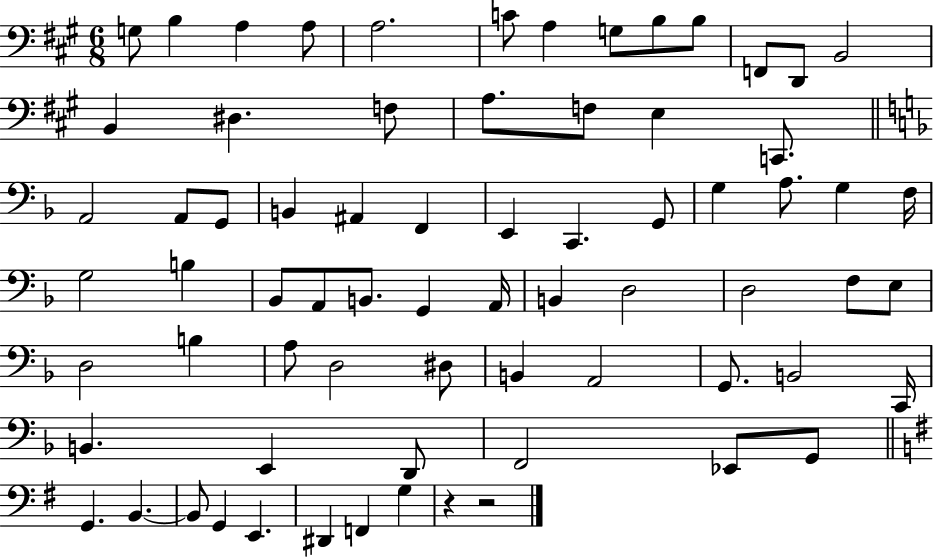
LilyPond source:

{
  \clef bass
  \numericTimeSignature
  \time 6/8
  \key a \major
  g8 b4 a4 a8 | a2. | c'8 a4 g8 b8 b8 | f,8 d,8 b,2 | \break b,4 dis4. f8 | a8. f8 e4 c,8. | \bar "||" \break \key d \minor a,2 a,8 g,8 | b,4 ais,4 f,4 | e,4 c,4. g,8 | g4 a8. g4 f16 | \break g2 b4 | bes,8 a,8 b,8. g,4 a,16 | b,4 d2 | d2 f8 e8 | \break d2 b4 | a8 d2 dis8 | b,4 a,2 | g,8. b,2 c,16 | \break b,4. e,4 d,8 | f,2 ees,8 g,8 | \bar "||" \break \key g \major g,4. b,4.~ | b,8 g,4 e,4. | dis,4 f,4 g4 | r4 r2 | \break \bar "|."
}